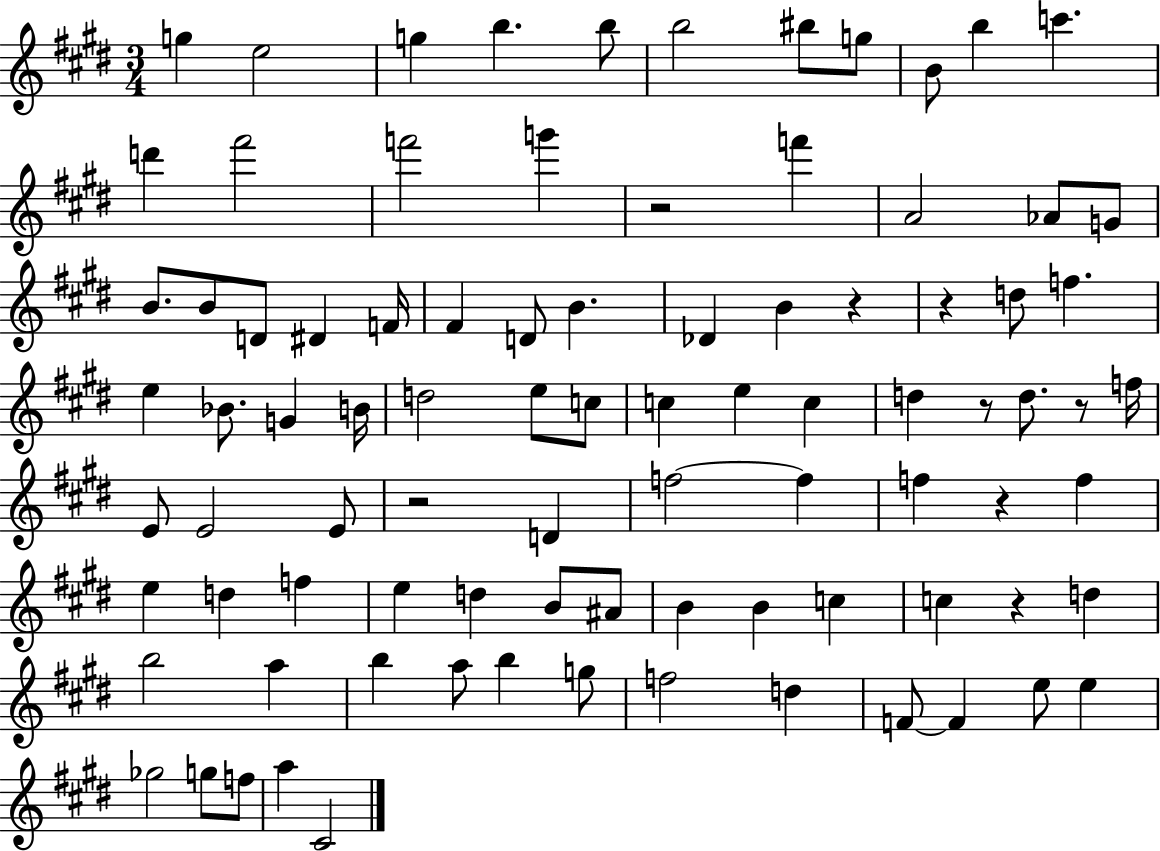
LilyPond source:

{
  \clef treble
  \numericTimeSignature
  \time 3/4
  \key e \major
  g''4 e''2 | g''4 b''4. b''8 | b''2 bis''8 g''8 | b'8 b''4 c'''4. | \break d'''4 fis'''2 | f'''2 g'''4 | r2 f'''4 | a'2 aes'8 g'8 | \break b'8. b'8 d'8 dis'4 f'16 | fis'4 d'8 b'4. | des'4 b'4 r4 | r4 d''8 f''4. | \break e''4 bes'8. g'4 b'16 | d''2 e''8 c''8 | c''4 e''4 c''4 | d''4 r8 d''8. r8 f''16 | \break e'8 e'2 e'8 | r2 d'4 | f''2~ f''4 | f''4 r4 f''4 | \break e''4 d''4 f''4 | e''4 d''4 b'8 ais'8 | b'4 b'4 c''4 | c''4 r4 d''4 | \break b''2 a''4 | b''4 a''8 b''4 g''8 | f''2 d''4 | f'8~ f'4 e''8 e''4 | \break ges''2 g''8 f''8 | a''4 cis'2 | \bar "|."
}